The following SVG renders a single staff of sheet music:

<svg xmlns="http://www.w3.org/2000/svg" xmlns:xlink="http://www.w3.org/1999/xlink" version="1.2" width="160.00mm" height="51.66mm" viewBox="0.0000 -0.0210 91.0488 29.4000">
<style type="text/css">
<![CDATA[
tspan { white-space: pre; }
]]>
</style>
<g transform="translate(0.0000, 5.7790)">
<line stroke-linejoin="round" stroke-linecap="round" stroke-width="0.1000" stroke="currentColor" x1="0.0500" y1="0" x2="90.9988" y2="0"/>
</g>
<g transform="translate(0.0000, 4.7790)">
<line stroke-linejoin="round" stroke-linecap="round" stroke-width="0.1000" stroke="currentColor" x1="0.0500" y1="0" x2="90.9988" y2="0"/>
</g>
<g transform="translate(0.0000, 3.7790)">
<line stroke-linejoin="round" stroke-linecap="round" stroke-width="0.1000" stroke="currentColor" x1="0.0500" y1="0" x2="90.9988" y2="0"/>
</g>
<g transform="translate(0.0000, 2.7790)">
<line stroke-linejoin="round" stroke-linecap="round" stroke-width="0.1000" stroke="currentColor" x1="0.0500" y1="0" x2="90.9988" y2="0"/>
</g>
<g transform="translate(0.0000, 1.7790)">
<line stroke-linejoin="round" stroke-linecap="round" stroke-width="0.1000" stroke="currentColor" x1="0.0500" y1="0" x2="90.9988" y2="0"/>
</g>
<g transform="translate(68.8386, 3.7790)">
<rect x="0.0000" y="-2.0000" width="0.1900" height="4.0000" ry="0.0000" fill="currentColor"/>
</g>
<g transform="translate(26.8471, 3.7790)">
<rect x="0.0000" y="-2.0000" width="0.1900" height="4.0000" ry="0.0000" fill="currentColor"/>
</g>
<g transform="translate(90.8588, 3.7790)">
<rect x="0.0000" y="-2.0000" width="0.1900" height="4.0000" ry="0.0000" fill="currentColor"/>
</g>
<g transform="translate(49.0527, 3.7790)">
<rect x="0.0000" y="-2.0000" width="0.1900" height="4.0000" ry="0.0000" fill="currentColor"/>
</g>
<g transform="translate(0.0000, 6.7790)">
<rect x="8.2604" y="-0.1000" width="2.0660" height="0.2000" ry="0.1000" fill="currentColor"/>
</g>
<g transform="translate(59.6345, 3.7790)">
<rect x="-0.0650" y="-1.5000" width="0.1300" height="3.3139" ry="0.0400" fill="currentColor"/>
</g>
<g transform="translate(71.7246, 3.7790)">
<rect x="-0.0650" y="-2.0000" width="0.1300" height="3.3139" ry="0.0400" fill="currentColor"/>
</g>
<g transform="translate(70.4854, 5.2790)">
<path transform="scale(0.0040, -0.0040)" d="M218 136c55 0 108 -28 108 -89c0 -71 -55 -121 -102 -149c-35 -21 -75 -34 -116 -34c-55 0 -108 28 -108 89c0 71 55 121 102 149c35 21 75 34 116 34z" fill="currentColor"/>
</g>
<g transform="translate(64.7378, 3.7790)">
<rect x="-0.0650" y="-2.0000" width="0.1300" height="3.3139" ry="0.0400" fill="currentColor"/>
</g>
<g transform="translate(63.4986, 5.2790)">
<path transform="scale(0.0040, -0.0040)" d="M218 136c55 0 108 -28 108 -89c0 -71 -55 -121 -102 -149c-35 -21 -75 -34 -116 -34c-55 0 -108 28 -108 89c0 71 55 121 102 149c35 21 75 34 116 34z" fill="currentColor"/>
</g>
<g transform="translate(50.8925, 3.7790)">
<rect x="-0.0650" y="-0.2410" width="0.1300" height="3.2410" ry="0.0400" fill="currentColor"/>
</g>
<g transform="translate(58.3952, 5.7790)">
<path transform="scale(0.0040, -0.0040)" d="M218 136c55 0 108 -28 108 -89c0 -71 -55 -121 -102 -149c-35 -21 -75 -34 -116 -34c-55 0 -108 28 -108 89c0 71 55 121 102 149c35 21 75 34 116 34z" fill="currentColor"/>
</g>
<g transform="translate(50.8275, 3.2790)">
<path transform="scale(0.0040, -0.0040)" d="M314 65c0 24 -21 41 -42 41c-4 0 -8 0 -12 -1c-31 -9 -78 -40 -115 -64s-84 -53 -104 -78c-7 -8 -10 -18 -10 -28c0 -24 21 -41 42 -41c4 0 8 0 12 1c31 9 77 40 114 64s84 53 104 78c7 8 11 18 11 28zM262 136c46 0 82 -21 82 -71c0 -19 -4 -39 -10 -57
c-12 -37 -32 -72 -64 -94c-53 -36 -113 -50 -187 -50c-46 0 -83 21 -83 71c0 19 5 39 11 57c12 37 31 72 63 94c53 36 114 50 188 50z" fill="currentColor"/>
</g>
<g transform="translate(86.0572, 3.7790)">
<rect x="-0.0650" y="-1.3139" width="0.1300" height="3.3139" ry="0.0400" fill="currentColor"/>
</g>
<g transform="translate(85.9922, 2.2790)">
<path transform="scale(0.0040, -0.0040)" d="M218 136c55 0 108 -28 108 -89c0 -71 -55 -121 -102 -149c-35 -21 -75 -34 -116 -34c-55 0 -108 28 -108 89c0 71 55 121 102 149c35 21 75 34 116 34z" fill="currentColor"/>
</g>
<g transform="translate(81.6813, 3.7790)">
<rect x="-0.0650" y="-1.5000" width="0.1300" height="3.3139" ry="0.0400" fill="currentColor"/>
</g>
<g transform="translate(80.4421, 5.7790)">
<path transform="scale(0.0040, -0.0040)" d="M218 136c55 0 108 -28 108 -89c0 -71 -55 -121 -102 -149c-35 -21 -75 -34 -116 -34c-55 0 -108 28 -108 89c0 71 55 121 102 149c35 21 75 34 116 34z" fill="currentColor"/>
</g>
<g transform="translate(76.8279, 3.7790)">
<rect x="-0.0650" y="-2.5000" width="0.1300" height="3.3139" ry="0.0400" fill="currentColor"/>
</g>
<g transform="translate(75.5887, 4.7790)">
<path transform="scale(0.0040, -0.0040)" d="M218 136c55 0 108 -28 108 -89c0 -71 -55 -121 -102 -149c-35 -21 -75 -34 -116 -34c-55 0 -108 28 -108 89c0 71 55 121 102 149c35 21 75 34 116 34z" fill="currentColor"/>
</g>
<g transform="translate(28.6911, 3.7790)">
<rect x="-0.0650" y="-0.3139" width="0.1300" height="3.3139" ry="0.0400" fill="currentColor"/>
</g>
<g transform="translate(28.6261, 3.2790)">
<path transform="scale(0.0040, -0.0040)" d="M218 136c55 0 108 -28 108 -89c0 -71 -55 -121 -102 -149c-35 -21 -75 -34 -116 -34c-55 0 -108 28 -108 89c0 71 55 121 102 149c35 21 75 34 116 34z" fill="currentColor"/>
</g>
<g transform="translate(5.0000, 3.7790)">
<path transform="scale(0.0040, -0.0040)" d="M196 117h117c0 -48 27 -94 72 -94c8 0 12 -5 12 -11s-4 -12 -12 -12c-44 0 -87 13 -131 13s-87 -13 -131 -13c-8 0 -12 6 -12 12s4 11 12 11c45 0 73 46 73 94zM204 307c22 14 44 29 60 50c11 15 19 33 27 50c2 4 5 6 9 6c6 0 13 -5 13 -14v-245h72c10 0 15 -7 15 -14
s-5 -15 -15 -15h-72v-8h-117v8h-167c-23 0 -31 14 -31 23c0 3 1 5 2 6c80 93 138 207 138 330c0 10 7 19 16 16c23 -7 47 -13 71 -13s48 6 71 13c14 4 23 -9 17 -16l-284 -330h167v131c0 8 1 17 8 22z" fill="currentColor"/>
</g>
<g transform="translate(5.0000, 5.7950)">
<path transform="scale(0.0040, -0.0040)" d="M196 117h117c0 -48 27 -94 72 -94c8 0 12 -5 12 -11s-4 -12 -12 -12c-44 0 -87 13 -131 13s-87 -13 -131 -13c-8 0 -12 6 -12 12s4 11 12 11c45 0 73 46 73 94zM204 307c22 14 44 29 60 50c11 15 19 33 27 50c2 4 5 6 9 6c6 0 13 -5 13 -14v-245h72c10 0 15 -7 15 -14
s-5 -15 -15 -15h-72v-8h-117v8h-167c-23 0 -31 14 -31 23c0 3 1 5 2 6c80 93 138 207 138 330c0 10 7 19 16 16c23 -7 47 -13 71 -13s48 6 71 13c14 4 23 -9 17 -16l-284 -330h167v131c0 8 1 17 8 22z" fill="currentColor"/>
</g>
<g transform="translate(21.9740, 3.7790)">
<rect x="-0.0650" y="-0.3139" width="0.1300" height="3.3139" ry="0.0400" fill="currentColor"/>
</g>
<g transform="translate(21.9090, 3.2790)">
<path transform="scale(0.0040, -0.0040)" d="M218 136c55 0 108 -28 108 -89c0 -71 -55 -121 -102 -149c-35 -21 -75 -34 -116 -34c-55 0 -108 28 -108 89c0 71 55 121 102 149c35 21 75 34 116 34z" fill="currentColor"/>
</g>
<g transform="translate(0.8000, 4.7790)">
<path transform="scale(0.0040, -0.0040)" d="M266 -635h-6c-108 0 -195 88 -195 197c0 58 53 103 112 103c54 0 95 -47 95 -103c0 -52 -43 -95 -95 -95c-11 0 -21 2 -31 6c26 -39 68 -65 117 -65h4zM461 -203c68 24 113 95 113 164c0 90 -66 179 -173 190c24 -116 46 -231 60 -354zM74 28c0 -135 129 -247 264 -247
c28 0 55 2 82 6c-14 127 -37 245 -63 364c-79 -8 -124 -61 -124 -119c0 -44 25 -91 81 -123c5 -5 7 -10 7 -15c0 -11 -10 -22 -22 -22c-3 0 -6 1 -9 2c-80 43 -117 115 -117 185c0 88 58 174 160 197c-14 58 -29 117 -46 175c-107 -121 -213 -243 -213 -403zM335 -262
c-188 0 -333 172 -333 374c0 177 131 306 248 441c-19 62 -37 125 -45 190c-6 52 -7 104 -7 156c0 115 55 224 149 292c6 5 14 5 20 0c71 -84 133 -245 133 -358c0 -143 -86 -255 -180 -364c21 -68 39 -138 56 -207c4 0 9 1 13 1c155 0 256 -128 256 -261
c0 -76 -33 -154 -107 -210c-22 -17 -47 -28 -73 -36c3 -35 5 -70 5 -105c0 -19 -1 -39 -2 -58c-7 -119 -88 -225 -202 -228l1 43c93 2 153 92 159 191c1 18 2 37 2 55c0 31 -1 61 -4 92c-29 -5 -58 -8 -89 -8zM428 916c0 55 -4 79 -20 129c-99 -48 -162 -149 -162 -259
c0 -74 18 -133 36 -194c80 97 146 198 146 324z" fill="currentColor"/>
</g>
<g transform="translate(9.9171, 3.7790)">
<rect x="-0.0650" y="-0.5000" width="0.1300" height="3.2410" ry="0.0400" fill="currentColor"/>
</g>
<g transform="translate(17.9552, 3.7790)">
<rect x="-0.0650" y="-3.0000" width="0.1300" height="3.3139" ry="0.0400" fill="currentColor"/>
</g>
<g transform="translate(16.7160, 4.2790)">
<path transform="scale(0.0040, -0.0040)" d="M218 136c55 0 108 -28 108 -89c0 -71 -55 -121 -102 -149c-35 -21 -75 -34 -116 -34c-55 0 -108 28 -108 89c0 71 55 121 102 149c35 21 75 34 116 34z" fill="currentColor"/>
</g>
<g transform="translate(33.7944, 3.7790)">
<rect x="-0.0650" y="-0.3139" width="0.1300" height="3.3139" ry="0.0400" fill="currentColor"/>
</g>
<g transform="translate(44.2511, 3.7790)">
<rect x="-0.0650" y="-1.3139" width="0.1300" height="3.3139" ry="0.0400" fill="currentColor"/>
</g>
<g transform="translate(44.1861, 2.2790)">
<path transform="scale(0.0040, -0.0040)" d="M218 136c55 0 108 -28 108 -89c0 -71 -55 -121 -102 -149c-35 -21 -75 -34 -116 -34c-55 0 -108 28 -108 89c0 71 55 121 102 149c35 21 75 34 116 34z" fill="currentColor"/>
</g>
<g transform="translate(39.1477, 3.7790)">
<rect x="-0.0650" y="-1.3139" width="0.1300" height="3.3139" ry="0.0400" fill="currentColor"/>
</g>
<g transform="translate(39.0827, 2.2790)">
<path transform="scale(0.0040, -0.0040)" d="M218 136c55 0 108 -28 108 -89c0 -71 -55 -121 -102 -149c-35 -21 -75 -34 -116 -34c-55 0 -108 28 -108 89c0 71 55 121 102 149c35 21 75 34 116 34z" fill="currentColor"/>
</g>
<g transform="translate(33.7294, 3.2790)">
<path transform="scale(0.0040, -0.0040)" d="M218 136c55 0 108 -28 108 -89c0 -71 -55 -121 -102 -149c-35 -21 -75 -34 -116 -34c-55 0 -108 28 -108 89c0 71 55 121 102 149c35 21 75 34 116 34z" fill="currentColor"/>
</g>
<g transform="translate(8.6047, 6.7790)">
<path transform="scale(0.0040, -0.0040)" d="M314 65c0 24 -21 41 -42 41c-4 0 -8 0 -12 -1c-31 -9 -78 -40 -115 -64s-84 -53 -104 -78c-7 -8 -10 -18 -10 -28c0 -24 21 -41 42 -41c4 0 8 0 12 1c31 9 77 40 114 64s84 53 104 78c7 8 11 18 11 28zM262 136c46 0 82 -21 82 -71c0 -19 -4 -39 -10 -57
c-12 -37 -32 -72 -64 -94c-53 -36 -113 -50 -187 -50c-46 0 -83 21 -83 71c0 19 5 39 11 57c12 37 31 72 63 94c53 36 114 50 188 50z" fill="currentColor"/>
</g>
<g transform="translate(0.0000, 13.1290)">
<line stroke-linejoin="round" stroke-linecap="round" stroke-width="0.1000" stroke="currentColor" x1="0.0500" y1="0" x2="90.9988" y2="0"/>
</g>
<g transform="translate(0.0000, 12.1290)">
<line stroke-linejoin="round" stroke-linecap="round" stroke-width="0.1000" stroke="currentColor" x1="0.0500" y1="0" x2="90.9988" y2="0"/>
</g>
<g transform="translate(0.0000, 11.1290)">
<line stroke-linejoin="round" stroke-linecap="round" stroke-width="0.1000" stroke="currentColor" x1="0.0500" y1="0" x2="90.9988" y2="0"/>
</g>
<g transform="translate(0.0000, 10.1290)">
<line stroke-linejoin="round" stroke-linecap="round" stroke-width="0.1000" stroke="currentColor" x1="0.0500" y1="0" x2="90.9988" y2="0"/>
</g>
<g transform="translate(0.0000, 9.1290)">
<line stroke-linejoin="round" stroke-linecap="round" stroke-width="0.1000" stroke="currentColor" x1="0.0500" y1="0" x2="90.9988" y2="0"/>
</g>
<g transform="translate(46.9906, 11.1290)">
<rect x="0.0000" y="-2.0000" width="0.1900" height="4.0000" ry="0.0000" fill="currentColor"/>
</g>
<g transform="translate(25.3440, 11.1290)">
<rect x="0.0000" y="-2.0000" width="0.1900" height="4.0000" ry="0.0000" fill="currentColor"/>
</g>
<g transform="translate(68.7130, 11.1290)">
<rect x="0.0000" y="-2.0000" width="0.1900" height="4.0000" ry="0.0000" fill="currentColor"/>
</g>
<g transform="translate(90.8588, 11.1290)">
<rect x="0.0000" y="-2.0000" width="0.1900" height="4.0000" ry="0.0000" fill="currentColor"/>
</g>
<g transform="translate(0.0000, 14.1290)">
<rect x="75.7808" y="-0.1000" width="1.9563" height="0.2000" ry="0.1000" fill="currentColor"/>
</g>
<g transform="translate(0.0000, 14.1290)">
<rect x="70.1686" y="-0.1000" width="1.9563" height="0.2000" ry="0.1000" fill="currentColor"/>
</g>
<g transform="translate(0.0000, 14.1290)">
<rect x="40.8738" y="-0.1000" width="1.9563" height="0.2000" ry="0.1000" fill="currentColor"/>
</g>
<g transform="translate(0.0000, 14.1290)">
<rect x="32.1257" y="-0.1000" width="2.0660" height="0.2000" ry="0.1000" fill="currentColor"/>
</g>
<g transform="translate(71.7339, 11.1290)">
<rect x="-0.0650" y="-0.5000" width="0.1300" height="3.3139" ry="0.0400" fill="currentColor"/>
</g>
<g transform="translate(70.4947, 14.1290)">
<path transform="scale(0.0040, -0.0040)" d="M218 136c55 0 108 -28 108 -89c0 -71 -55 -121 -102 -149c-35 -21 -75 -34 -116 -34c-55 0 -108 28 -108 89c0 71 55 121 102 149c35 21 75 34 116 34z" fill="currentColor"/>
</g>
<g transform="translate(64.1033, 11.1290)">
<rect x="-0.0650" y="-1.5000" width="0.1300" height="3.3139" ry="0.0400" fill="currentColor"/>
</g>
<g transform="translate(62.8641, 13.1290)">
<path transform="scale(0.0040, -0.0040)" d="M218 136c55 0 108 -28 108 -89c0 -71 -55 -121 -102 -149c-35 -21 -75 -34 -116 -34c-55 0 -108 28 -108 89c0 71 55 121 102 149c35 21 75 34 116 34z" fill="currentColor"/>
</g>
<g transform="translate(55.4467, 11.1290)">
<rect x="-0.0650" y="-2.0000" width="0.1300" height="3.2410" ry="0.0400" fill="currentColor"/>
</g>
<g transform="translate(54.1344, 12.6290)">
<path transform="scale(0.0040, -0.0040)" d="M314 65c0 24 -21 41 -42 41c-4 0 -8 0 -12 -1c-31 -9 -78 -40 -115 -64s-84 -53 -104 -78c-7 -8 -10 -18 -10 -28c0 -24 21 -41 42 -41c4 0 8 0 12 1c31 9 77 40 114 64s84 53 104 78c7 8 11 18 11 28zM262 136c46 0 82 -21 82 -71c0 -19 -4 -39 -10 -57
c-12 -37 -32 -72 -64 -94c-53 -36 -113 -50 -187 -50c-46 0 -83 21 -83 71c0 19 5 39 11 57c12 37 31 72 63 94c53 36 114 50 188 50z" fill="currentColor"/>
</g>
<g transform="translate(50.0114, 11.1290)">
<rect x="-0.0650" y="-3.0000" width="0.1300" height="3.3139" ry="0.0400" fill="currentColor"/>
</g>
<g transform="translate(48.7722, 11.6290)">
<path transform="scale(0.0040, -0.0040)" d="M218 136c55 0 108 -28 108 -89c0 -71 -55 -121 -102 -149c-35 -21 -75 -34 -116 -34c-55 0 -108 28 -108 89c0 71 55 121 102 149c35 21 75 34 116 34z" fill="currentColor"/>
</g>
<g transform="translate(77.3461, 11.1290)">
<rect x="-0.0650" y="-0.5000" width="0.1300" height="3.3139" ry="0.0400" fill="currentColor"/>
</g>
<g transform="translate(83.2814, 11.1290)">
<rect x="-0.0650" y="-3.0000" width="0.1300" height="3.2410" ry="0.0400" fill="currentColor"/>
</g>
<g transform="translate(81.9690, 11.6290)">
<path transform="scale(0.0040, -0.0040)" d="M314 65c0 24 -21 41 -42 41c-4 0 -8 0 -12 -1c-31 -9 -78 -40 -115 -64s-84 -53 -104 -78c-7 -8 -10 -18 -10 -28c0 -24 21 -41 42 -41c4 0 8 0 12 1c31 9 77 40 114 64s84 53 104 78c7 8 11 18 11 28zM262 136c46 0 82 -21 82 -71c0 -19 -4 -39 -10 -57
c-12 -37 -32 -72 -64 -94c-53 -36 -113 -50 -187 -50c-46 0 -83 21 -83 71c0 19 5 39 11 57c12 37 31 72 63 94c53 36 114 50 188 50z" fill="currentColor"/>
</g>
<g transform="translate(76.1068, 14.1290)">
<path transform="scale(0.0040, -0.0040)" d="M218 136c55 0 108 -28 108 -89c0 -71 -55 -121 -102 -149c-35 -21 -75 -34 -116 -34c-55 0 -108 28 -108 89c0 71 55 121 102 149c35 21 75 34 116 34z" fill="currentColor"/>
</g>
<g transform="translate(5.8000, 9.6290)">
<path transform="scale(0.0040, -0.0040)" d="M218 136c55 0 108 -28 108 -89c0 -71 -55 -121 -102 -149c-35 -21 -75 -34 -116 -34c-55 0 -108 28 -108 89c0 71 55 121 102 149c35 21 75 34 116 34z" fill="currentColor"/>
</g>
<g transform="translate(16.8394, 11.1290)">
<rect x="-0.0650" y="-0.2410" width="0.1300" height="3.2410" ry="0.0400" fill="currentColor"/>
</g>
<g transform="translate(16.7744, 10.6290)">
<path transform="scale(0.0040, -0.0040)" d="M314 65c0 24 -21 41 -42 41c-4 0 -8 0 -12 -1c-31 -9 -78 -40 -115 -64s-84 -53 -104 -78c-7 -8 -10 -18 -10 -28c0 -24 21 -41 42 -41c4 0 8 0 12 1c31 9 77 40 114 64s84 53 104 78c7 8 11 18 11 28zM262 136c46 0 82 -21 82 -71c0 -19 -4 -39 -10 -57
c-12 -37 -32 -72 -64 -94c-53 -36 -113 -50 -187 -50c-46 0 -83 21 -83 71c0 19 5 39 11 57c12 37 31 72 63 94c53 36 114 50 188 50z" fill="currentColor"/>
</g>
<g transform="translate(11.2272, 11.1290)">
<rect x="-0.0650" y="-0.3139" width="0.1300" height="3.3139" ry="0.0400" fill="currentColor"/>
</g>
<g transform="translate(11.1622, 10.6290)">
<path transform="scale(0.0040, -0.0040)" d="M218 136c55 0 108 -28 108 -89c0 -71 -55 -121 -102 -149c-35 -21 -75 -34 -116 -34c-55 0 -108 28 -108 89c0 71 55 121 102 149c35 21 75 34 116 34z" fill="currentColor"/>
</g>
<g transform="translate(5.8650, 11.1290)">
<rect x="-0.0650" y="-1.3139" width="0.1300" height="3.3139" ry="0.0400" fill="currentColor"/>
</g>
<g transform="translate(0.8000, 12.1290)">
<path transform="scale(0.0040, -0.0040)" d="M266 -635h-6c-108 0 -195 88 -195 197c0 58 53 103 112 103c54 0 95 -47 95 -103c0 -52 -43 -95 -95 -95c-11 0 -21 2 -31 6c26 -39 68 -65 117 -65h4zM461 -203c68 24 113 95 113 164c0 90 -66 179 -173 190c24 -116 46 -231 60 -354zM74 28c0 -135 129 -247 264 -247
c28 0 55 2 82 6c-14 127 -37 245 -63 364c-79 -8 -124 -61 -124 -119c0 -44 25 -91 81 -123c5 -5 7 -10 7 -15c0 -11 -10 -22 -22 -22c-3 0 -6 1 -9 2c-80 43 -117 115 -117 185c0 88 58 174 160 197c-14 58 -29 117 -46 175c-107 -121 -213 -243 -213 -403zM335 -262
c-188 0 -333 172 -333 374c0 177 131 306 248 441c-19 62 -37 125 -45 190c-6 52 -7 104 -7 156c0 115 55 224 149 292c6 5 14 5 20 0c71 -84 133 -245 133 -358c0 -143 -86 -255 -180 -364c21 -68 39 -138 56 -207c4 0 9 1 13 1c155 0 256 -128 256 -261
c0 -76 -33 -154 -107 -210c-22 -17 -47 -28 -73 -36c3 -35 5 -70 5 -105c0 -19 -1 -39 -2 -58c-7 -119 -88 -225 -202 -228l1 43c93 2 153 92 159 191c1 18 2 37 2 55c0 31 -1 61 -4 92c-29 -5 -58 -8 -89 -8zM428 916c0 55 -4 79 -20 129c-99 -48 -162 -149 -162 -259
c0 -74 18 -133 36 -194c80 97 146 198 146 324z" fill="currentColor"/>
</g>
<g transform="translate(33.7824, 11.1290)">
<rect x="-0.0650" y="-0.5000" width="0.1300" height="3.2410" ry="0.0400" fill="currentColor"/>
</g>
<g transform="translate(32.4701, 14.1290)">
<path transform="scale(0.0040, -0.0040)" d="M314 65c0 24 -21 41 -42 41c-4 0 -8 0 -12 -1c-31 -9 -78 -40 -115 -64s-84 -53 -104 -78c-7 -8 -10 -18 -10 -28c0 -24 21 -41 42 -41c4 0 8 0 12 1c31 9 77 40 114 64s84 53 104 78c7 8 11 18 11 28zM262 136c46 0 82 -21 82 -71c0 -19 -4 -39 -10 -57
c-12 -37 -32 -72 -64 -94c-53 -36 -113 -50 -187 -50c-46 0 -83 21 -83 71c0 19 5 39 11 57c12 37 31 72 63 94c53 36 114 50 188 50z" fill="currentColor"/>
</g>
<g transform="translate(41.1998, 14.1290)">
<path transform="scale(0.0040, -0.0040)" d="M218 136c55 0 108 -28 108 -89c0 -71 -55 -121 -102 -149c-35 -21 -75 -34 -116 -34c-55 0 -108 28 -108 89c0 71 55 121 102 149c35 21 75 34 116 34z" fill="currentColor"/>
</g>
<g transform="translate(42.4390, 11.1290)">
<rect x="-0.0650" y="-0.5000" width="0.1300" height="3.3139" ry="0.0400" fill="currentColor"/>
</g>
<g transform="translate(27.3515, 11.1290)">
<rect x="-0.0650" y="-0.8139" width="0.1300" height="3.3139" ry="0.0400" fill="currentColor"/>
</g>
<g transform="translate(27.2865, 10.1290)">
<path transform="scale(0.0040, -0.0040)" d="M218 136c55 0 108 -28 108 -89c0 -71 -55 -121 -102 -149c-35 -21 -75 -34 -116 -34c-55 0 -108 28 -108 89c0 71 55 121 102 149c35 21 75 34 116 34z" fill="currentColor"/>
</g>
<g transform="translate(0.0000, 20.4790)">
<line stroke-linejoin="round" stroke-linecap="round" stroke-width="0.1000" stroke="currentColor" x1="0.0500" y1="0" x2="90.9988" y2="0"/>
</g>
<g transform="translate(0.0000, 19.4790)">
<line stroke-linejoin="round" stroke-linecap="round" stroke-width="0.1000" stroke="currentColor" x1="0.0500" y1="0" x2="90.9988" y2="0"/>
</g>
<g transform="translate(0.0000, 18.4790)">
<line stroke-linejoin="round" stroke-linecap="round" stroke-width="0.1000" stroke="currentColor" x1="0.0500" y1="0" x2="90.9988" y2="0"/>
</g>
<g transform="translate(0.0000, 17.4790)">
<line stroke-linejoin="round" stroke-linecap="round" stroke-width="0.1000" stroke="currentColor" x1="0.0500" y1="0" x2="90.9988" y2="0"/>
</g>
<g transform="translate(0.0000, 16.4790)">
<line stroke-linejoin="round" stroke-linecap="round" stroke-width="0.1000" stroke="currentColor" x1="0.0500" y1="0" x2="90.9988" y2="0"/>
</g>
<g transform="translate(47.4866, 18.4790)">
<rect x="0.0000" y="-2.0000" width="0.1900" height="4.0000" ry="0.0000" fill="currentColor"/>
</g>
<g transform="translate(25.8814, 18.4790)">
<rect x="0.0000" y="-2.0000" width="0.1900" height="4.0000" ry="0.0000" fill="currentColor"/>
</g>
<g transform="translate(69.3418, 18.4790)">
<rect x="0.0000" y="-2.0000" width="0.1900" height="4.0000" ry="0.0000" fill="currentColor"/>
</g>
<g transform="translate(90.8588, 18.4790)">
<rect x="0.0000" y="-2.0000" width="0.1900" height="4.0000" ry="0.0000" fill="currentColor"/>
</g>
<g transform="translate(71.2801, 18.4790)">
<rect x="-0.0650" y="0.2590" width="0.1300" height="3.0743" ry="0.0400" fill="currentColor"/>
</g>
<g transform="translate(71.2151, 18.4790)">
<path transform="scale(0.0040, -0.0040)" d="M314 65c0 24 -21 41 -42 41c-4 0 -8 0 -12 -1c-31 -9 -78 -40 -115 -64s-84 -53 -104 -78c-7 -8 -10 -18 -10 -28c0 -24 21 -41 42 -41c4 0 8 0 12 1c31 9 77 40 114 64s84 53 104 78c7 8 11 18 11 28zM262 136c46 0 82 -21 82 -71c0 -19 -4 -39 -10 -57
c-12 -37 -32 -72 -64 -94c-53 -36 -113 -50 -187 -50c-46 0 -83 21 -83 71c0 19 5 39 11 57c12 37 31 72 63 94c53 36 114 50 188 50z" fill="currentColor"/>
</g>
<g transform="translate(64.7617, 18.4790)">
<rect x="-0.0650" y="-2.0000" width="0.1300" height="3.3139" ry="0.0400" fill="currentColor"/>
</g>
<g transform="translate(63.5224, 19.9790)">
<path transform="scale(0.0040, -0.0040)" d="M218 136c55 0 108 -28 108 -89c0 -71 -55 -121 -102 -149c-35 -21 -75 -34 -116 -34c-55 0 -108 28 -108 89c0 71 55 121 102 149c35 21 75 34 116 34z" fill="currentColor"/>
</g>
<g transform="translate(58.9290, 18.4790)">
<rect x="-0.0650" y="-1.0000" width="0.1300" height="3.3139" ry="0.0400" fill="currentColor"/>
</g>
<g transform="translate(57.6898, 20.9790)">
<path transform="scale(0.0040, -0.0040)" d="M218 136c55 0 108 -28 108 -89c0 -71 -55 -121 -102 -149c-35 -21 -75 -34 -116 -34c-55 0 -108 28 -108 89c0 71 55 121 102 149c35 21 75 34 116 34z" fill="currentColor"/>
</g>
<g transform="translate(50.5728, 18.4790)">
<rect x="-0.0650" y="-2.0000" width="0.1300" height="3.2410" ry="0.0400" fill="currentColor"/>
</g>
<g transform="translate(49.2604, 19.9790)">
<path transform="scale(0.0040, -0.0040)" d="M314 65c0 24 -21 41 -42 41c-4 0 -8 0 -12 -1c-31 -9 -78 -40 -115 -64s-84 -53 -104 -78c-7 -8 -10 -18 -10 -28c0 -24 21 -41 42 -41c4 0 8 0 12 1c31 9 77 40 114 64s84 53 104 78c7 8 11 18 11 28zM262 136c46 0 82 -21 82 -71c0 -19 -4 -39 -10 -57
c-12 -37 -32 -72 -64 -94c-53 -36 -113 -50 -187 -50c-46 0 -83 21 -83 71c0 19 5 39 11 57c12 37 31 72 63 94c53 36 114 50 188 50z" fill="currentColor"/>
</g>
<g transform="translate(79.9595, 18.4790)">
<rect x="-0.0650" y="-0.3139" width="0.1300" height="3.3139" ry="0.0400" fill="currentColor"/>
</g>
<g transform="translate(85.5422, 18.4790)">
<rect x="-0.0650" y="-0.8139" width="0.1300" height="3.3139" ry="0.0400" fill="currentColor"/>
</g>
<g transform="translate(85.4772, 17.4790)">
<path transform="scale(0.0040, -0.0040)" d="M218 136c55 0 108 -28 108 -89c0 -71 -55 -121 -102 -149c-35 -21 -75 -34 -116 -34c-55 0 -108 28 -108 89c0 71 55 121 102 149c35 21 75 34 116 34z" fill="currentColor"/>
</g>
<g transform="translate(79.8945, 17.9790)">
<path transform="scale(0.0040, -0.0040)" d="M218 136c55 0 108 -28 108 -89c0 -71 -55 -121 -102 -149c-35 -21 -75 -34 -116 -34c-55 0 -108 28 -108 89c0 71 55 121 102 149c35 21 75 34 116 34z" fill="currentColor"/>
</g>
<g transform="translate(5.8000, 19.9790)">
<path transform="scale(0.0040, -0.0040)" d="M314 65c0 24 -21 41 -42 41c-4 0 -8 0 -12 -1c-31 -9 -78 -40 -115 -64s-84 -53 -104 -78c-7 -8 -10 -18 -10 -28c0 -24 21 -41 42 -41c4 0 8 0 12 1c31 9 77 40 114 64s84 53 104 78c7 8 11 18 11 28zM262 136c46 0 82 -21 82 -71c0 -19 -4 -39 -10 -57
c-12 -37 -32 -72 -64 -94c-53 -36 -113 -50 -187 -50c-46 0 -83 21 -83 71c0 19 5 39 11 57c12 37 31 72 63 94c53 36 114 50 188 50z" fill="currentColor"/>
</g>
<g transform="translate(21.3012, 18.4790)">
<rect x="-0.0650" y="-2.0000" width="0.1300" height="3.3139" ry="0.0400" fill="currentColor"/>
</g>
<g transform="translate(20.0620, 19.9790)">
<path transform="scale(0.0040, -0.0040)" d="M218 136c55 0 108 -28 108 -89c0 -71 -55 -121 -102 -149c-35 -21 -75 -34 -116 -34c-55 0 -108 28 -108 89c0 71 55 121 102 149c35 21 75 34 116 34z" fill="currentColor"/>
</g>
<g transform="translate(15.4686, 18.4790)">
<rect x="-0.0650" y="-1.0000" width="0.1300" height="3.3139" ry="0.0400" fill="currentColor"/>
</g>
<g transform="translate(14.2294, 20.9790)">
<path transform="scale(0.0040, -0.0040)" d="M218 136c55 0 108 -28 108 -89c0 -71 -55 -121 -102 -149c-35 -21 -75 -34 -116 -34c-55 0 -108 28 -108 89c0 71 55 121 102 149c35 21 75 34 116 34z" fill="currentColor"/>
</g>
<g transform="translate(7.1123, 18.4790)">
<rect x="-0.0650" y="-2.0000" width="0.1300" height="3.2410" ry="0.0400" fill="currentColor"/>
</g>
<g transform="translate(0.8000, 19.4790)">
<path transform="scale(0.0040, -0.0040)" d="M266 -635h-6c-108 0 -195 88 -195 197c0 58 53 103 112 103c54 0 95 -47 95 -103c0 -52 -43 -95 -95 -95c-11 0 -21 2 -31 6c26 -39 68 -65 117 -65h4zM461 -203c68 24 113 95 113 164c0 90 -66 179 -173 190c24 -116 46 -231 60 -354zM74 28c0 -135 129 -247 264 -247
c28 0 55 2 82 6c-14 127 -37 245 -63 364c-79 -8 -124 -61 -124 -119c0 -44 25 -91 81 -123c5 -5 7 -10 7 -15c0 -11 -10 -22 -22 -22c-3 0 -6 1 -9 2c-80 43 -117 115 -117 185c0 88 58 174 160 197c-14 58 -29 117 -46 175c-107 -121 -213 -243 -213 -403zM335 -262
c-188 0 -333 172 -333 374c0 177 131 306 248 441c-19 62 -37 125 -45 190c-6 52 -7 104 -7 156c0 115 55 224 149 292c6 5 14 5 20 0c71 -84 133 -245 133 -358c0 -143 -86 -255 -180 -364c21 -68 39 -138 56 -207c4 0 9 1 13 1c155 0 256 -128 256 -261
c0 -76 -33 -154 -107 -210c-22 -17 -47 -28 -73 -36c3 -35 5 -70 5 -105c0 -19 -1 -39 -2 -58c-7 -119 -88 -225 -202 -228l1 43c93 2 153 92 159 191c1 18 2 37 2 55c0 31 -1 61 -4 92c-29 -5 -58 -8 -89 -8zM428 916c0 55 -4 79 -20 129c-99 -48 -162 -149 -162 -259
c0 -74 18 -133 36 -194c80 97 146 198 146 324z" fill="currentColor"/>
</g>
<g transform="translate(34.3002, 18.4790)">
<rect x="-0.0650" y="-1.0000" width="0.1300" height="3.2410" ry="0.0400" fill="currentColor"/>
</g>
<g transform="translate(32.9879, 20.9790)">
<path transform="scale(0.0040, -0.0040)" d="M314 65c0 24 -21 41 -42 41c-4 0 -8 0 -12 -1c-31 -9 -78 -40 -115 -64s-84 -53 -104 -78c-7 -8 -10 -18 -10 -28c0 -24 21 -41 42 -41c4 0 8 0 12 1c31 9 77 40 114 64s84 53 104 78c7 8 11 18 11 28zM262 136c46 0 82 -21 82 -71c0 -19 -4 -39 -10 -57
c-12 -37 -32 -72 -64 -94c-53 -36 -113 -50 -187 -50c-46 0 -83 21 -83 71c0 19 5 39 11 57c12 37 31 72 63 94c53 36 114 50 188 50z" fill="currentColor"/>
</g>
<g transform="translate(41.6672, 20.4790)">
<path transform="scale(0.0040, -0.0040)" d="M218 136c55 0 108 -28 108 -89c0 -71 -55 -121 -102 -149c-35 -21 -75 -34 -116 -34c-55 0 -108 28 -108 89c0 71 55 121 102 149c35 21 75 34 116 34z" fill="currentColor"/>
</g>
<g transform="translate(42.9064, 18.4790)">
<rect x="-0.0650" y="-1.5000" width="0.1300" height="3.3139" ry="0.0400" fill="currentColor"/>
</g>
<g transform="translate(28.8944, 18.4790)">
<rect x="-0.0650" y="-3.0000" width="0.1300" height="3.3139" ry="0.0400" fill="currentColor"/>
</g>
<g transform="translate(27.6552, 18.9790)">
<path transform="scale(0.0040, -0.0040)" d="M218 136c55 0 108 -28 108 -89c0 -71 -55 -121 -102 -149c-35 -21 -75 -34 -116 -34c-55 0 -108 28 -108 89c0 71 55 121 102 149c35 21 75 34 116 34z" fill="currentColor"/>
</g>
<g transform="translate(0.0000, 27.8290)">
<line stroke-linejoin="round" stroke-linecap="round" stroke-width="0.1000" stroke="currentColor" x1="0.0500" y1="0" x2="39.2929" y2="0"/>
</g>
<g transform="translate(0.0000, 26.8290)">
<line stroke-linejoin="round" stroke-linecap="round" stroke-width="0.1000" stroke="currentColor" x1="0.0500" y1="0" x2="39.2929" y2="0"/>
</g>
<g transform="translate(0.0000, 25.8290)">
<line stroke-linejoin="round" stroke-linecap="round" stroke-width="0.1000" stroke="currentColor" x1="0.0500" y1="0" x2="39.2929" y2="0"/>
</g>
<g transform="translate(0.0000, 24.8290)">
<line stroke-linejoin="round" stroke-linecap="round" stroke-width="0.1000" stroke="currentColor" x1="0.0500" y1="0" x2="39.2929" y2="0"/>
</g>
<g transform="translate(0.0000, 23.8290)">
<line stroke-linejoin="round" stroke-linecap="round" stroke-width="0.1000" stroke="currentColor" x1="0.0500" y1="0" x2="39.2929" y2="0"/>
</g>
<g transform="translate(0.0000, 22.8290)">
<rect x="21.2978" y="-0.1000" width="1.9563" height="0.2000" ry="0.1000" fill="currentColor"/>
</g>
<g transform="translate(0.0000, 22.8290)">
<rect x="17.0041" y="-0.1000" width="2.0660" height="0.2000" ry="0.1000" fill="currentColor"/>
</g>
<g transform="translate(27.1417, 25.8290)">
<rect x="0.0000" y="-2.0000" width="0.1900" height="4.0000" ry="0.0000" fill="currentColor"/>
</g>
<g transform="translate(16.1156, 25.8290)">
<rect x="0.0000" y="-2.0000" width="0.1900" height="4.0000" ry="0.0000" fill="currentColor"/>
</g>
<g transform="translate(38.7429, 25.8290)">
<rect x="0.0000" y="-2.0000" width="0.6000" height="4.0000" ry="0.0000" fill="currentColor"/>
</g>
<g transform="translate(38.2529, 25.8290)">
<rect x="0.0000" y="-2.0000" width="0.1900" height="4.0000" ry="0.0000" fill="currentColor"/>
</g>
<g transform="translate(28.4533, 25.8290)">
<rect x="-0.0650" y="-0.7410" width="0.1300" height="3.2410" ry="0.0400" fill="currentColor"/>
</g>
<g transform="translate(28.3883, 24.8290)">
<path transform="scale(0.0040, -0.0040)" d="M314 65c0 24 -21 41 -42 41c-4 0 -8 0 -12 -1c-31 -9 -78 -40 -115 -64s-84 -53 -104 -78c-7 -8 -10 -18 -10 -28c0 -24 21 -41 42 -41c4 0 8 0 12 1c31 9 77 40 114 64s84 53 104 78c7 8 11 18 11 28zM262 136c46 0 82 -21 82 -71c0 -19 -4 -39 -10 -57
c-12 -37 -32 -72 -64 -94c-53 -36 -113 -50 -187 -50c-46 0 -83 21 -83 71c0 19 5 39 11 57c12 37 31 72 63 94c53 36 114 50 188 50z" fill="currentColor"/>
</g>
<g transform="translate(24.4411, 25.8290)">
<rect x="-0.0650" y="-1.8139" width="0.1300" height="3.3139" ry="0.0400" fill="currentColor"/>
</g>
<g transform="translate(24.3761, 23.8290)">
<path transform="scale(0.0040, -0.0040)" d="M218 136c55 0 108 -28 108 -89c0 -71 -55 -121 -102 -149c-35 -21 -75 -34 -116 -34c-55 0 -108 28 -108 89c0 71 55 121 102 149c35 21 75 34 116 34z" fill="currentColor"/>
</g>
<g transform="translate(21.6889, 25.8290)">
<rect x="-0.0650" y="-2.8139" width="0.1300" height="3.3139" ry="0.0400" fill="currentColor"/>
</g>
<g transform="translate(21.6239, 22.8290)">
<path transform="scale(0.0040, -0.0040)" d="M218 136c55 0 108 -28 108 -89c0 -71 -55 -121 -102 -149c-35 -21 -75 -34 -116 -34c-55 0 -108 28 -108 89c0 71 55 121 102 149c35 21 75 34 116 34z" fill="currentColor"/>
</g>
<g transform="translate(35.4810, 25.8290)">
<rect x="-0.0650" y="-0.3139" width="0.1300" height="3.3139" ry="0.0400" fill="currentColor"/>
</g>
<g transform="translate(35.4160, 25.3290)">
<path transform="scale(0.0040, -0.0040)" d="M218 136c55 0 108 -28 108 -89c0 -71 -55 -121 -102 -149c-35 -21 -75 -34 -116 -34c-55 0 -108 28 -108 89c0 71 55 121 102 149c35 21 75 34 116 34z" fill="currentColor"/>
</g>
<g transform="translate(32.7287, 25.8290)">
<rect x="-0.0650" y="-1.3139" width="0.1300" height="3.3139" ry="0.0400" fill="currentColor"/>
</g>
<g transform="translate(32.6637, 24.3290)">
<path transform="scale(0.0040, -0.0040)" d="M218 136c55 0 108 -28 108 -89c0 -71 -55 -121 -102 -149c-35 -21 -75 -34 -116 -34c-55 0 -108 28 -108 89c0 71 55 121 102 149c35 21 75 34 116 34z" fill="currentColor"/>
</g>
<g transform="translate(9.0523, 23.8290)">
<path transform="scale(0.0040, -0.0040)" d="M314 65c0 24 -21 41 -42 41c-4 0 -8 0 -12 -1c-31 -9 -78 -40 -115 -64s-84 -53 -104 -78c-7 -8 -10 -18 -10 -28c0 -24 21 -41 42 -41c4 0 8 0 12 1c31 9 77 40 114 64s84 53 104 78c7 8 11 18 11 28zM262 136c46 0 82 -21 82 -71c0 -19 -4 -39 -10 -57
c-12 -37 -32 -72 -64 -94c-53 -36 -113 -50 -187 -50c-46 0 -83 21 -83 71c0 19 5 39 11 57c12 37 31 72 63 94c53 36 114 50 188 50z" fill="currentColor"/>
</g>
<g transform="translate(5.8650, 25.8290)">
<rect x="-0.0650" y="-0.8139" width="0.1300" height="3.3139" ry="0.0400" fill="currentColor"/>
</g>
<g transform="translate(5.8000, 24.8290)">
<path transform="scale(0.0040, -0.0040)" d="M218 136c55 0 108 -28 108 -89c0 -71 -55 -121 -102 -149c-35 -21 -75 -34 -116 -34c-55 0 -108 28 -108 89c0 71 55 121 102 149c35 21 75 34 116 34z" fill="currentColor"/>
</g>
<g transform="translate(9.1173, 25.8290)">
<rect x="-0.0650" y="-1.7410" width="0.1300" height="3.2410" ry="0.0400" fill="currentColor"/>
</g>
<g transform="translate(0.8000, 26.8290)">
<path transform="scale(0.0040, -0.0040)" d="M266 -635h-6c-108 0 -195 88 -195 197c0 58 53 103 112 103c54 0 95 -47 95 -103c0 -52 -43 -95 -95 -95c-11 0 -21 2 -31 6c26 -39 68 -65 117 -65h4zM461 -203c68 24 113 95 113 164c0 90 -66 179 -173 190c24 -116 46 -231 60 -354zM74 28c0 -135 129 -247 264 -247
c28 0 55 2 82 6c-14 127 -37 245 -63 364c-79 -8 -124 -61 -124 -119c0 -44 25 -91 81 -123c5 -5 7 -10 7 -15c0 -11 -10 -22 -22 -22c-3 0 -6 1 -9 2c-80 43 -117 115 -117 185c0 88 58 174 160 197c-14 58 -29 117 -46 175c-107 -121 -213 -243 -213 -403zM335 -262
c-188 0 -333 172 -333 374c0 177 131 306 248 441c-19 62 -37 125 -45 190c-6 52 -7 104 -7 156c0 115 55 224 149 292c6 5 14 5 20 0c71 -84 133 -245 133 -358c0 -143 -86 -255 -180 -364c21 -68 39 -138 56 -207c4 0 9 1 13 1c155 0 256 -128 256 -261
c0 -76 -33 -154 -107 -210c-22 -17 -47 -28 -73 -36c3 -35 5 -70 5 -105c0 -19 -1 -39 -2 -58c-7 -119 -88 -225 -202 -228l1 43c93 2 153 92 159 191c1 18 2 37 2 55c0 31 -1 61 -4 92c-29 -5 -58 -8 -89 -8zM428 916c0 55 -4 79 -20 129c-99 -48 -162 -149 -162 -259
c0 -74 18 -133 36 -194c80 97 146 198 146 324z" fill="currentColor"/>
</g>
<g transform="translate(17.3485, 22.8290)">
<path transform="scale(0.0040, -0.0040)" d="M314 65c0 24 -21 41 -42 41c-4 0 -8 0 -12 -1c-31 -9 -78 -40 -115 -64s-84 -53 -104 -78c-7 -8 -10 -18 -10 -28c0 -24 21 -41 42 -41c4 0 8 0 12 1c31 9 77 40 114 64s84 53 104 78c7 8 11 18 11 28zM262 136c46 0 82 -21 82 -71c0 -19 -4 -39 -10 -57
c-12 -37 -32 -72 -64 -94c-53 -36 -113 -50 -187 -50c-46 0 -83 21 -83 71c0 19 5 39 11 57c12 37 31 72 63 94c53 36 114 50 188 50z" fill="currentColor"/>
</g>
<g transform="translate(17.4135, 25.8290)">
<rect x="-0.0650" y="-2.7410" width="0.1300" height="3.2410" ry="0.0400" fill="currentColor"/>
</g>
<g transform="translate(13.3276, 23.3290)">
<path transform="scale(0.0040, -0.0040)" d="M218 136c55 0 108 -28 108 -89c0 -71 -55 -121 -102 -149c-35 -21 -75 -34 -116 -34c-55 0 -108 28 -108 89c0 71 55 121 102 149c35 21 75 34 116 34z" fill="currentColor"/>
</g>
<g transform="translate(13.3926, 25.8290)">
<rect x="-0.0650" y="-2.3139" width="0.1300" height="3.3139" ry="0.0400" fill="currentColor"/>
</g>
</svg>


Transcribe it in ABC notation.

X:1
T:
M:4/4
L:1/8
K:C
C4 A2 c2 | c2 c2 e2 e2 | c4 E2 F2 | F2 G2 E2 e2 |
e2 c2 c4 | d2 C4 C2 | A2 F4 E2 | C2 C2 A4 |
F4 D2 F2 | A2 D4 E2 | F4 D2 F2 | B4 c2 d2 |
d2 f4 g2 | a4 a2 f2 | d4 e2 c2 |]